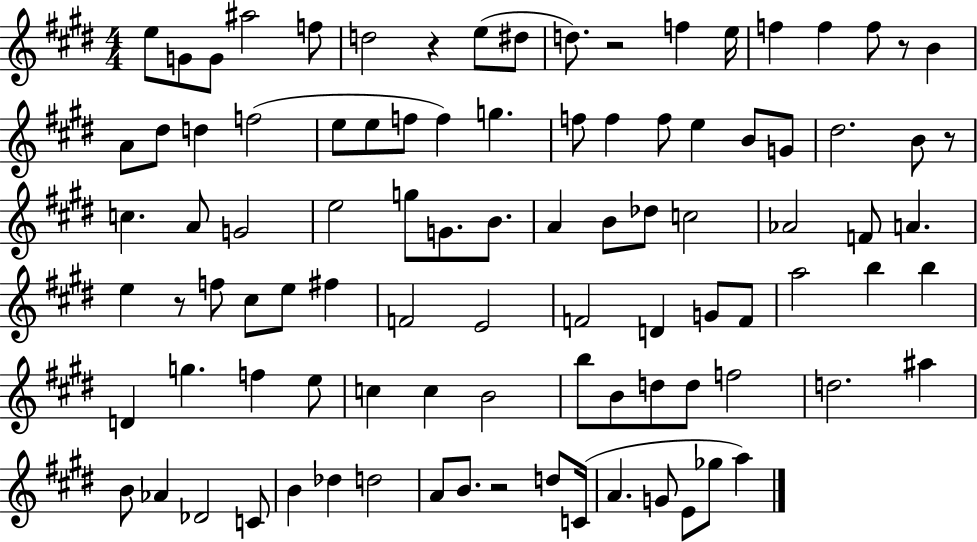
{
  \clef treble
  \numericTimeSignature
  \time 4/4
  \key e \major
  e''8 g'8 g'8 ais''2 f''8 | d''2 r4 e''8( dis''8 | d''8.) r2 f''4 e''16 | f''4 f''4 f''8 r8 b'4 | \break a'8 dis''8 d''4 f''2( | e''8 e''8 f''8 f''4) g''4. | f''8 f''4 f''8 e''4 b'8 g'8 | dis''2. b'8 r8 | \break c''4. a'8 g'2 | e''2 g''8 g'8. b'8. | a'4 b'8 des''8 c''2 | aes'2 f'8 a'4. | \break e''4 r8 f''8 cis''8 e''8 fis''4 | f'2 e'2 | f'2 d'4 g'8 f'8 | a''2 b''4 b''4 | \break d'4 g''4. f''4 e''8 | c''4 c''4 b'2 | b''8 b'8 d''8 d''8 f''2 | d''2. ais''4 | \break b'8 aes'4 des'2 c'8 | b'4 des''4 d''2 | a'8 b'8. r2 d''8 c'16( | a'4. g'8 e'8 ges''8 a''4) | \break \bar "|."
}